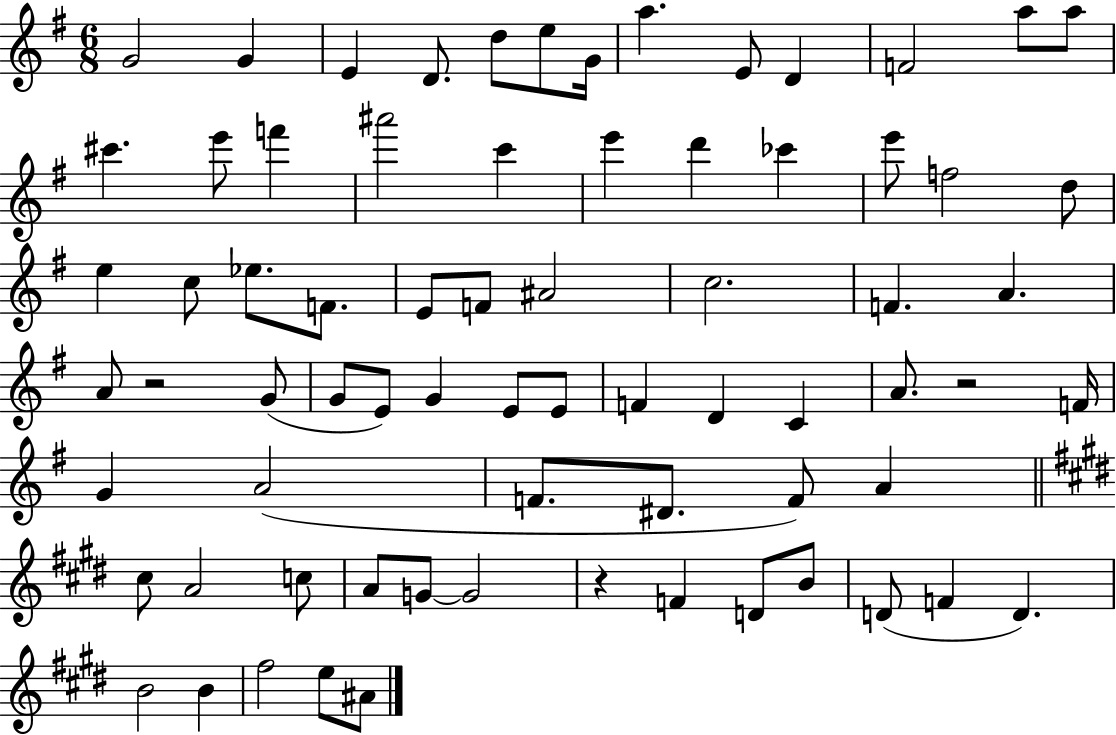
{
  \clef treble
  \numericTimeSignature
  \time 6/8
  \key g \major
  g'2 g'4 | e'4 d'8. d''8 e''8 g'16 | a''4. e'8 d'4 | f'2 a''8 a''8 | \break cis'''4. e'''8 f'''4 | ais'''2 c'''4 | e'''4 d'''4 ces'''4 | e'''8 f''2 d''8 | \break e''4 c''8 ees''8. f'8. | e'8 f'8 ais'2 | c''2. | f'4. a'4. | \break a'8 r2 g'8( | g'8 e'8) g'4 e'8 e'8 | f'4 d'4 c'4 | a'8. r2 f'16 | \break g'4 a'2( | f'8. dis'8. f'8) a'4 | \bar "||" \break \key e \major cis''8 a'2 c''8 | a'8 g'8~ g'2 | r4 f'4 d'8 b'8 | d'8( f'4 d'4.) | \break b'2 b'4 | fis''2 e''8 ais'8 | \bar "|."
}